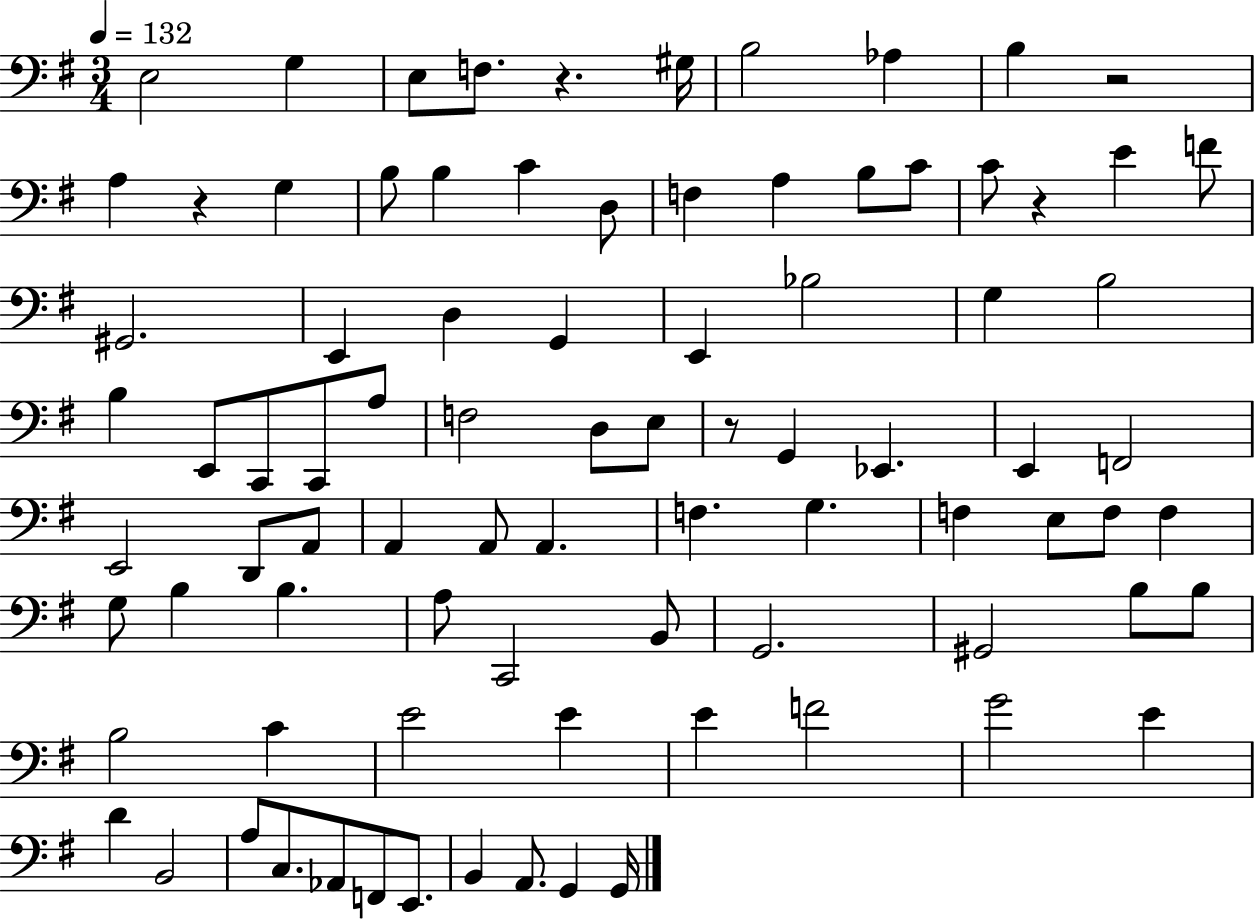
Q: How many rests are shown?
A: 5